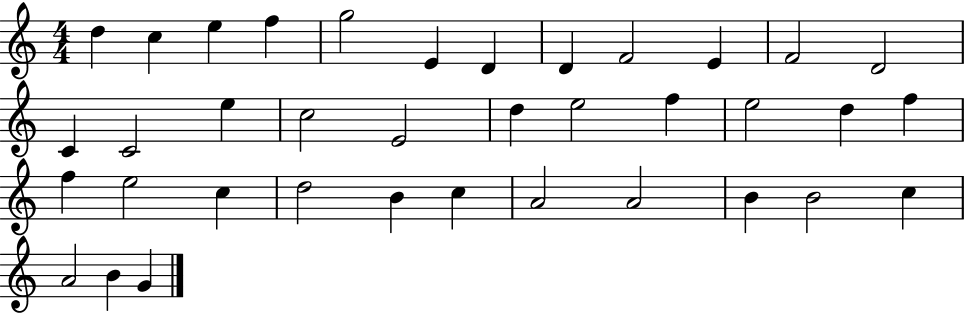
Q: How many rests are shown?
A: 0